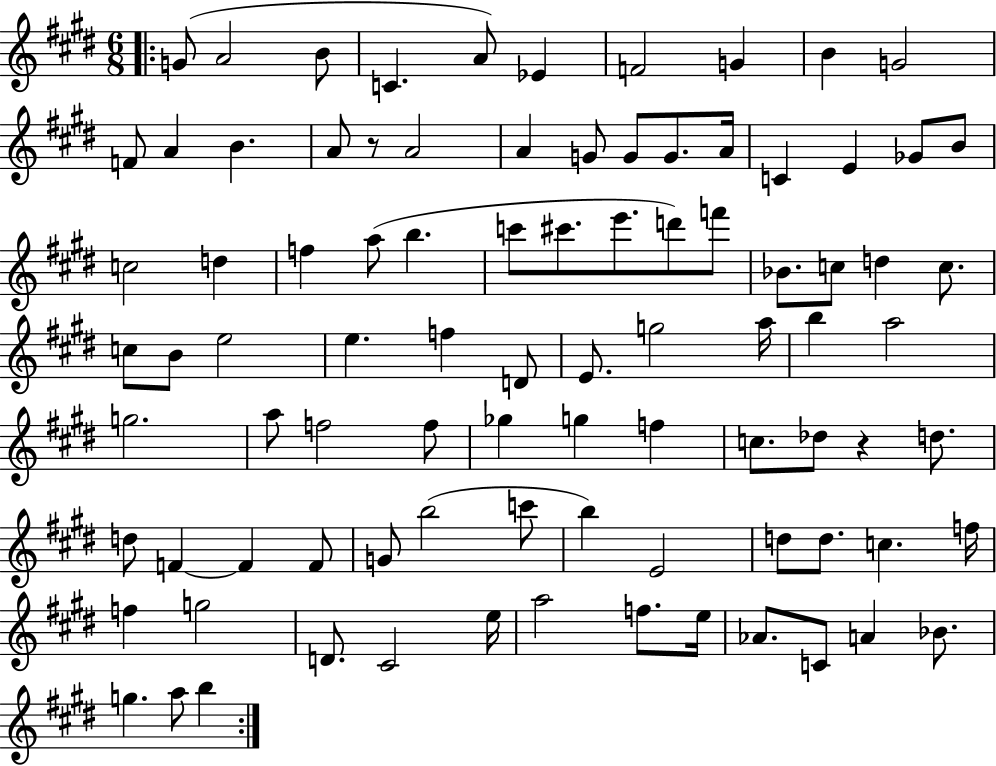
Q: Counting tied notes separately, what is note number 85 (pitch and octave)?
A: G5